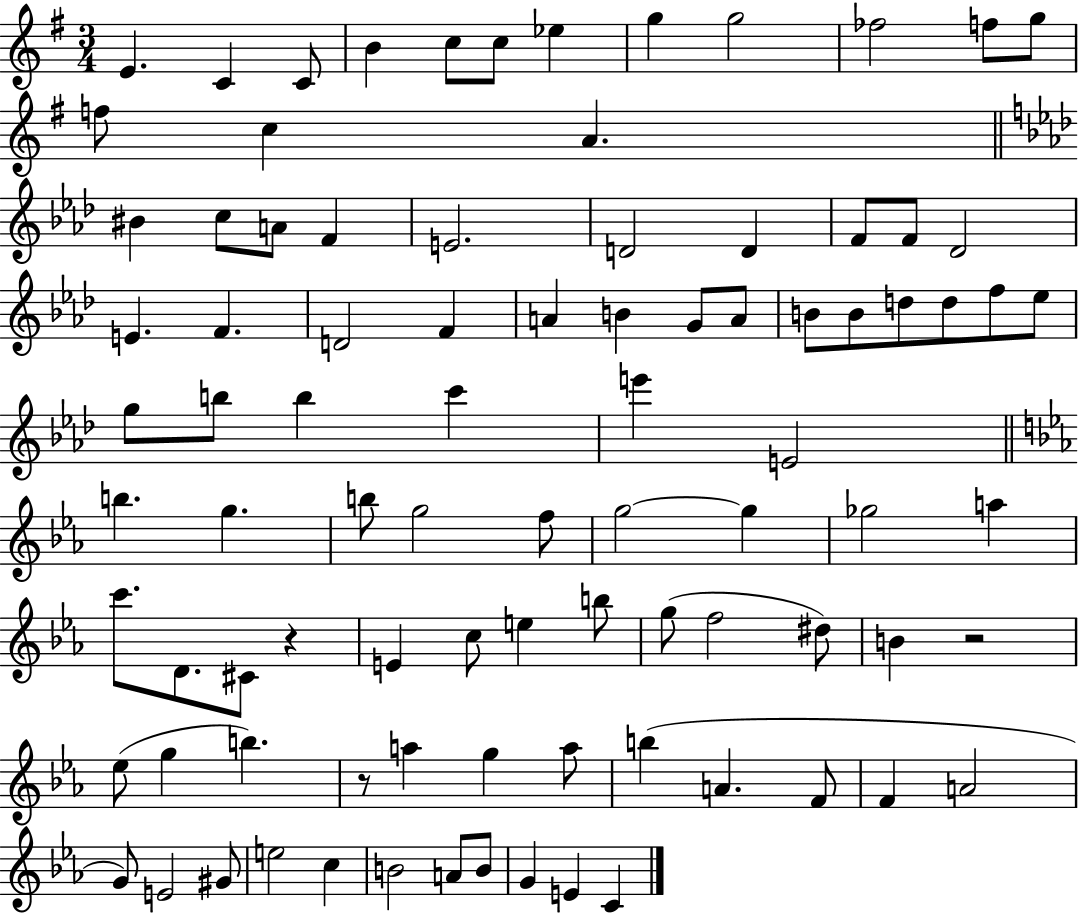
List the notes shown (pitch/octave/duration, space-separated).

E4/q. C4/q C4/e B4/q C5/e C5/e Eb5/q G5/q G5/h Fb5/h F5/e G5/e F5/e C5/q A4/q. B#4/q C5/e A4/e F4/q E4/h. D4/h D4/q F4/e F4/e Db4/h E4/q. F4/q. D4/h F4/q A4/q B4/q G4/e A4/e B4/e B4/e D5/e D5/e F5/e Eb5/e G5/e B5/e B5/q C6/q E6/q E4/h B5/q. G5/q. B5/e G5/h F5/e G5/h G5/q Gb5/h A5/q C6/e. D4/e. C#4/e R/q E4/q C5/e E5/q B5/e G5/e F5/h D#5/e B4/q R/h Eb5/e G5/q B5/q. R/e A5/q G5/q A5/e B5/q A4/q. F4/e F4/q A4/h G4/e E4/h G#4/e E5/h C5/q B4/h A4/e B4/e G4/q E4/q C4/q